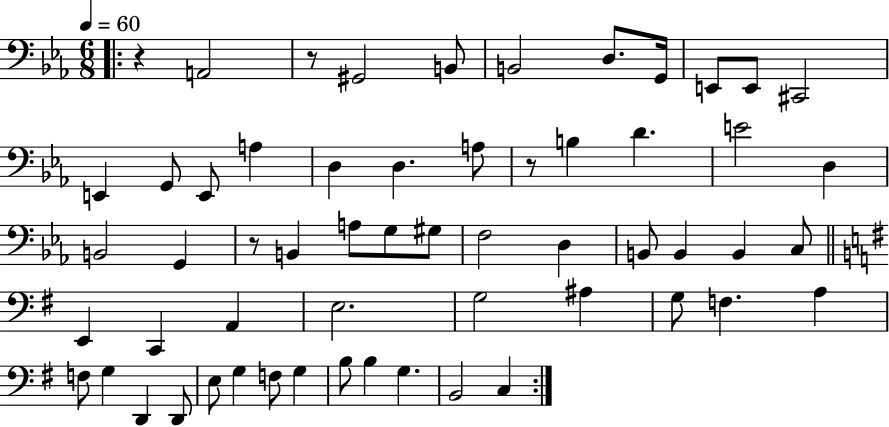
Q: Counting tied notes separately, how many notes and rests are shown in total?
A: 58